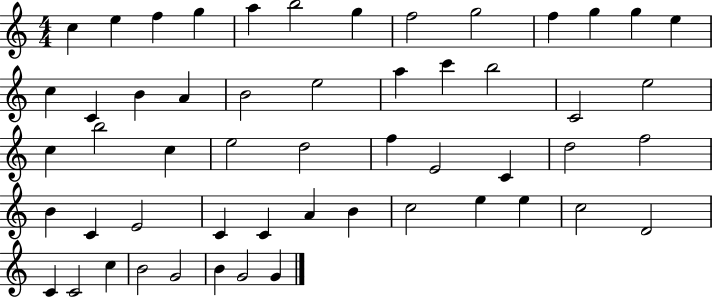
{
  \clef treble
  \numericTimeSignature
  \time 4/4
  \key c \major
  c''4 e''4 f''4 g''4 | a''4 b''2 g''4 | f''2 g''2 | f''4 g''4 g''4 e''4 | \break c''4 c'4 b'4 a'4 | b'2 e''2 | a''4 c'''4 b''2 | c'2 e''2 | \break c''4 b''2 c''4 | e''2 d''2 | f''4 e'2 c'4 | d''2 f''2 | \break b'4 c'4 e'2 | c'4 c'4 a'4 b'4 | c''2 e''4 e''4 | c''2 d'2 | \break c'4 c'2 c''4 | b'2 g'2 | b'4 g'2 g'4 | \bar "|."
}